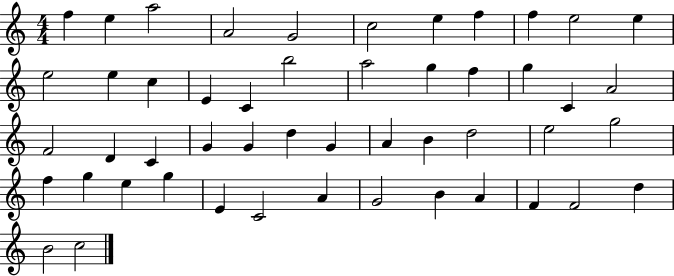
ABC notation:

X:1
T:
M:4/4
L:1/8
K:C
f2 e2 a4 | A4 G4 | c4 e2 f2 | f2 e4 e2 |
e4 e2 c2 | E2 C2 b4 | a4 g2 f2 | g2 C2 A4 |
F4 D2 C2 | G2 G2 d2 G2 | A2 B2 d4 | e4 g4 |
f2 g2 e2 g2 | E2 C4 A2 | G4 B2 A2 | F2 F4 d2 |
B4 c4 |]